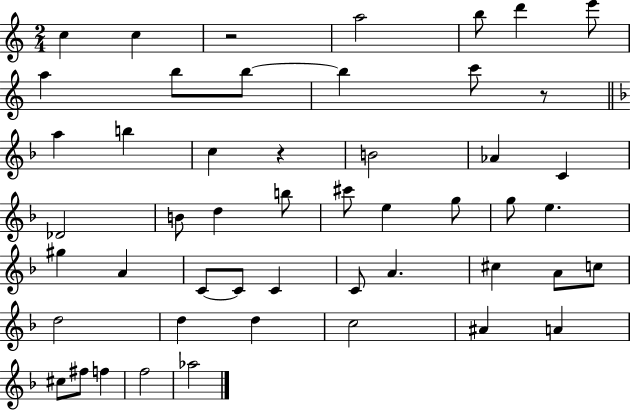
C5/q C5/q R/h A5/h B5/e D6/q E6/e A5/q B5/e B5/e B5/q C6/e R/e A5/q B5/q C5/q R/q B4/h Ab4/q C4/q Db4/h B4/e D5/q B5/e C#6/e E5/q G5/e G5/e E5/q. G#5/q A4/q C4/e C4/e C4/q C4/e A4/q. C#5/q A4/e C5/e D5/h D5/q D5/q C5/h A#4/q A4/q C#5/e F#5/e F5/q F5/h Ab5/h